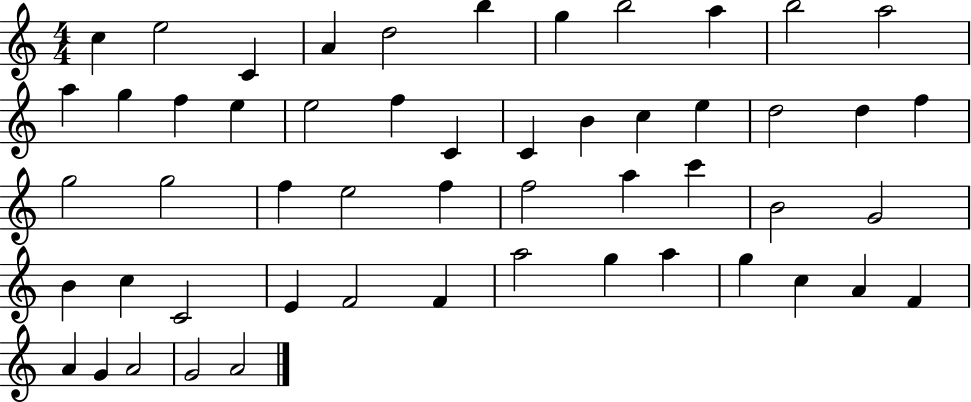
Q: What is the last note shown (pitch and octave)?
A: A4